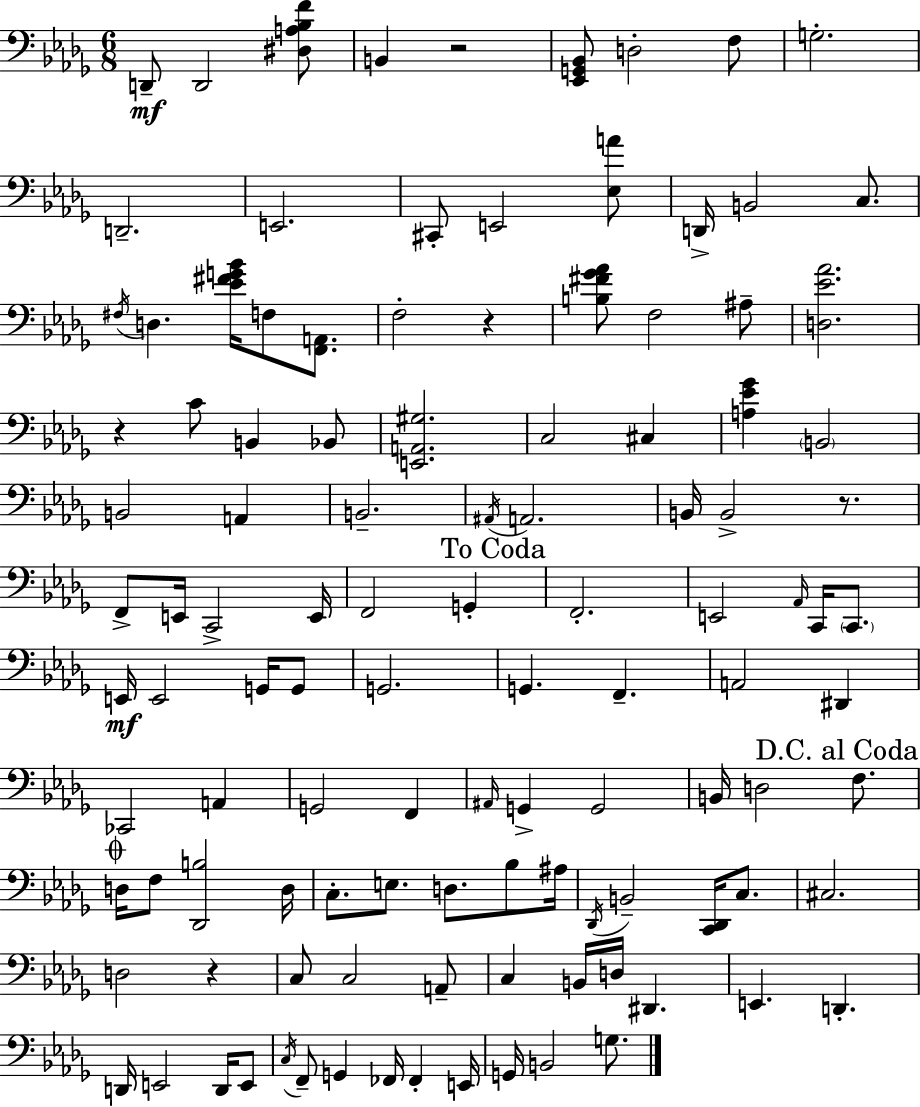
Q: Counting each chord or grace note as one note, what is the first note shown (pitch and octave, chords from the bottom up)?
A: D2